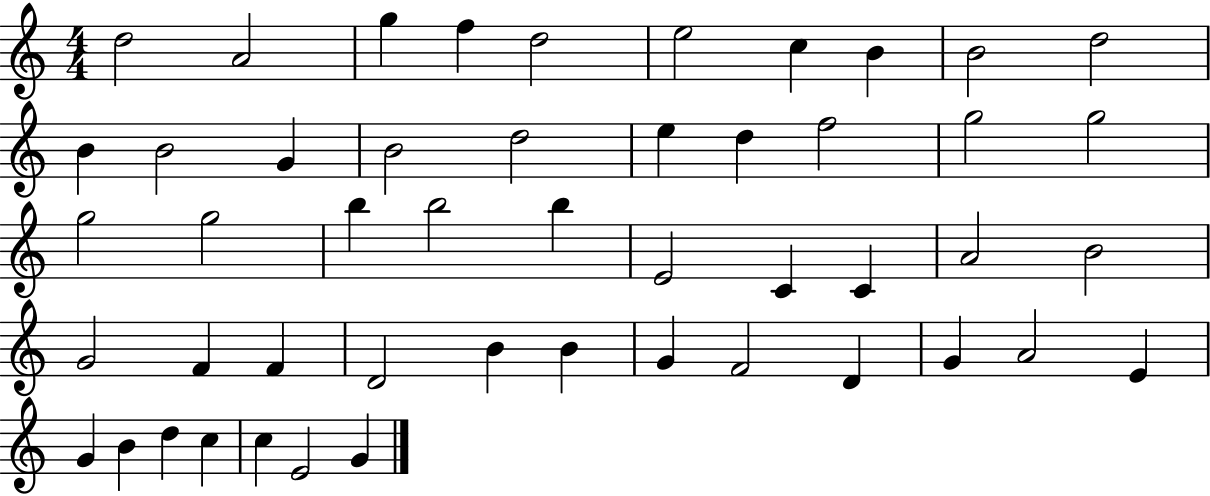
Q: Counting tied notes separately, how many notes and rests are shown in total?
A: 49